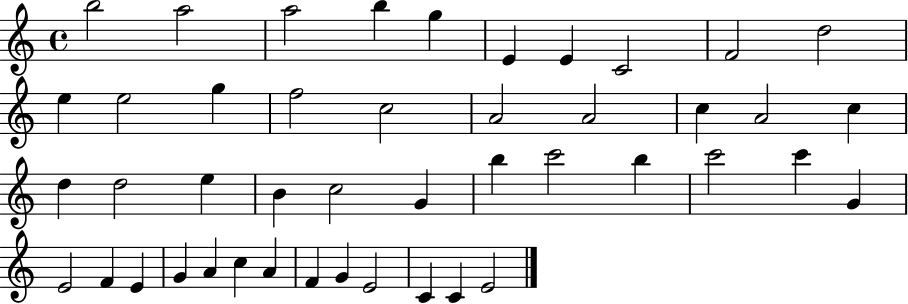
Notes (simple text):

B5/h A5/h A5/h B5/q G5/q E4/q E4/q C4/h F4/h D5/h E5/q E5/h G5/q F5/h C5/h A4/h A4/h C5/q A4/h C5/q D5/q D5/h E5/q B4/q C5/h G4/q B5/q C6/h B5/q C6/h C6/q G4/q E4/h F4/q E4/q G4/q A4/q C5/q A4/q F4/q G4/q E4/h C4/q C4/q E4/h